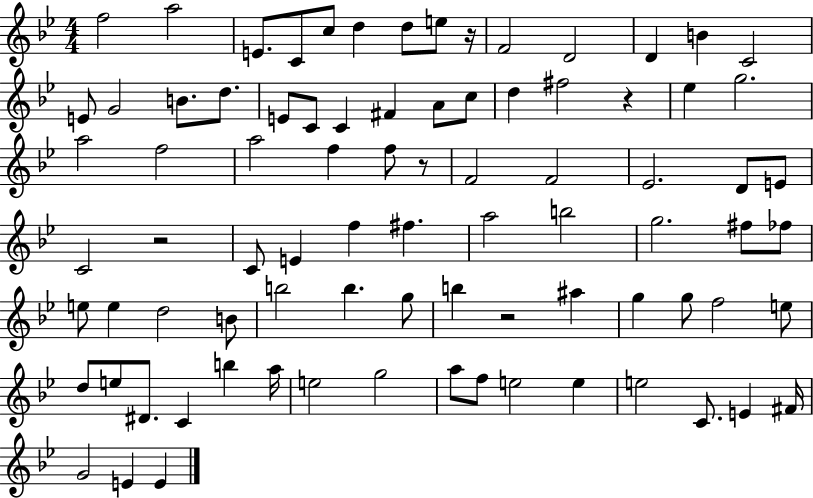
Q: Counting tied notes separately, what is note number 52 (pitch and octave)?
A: B5